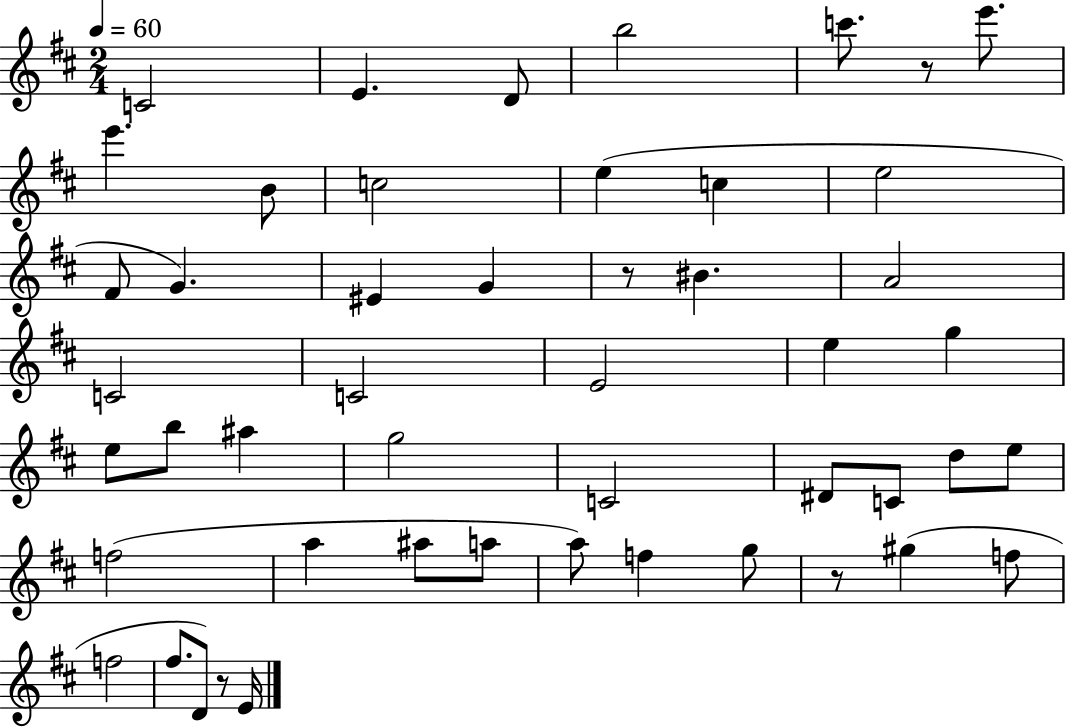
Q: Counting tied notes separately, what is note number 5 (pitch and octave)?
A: C6